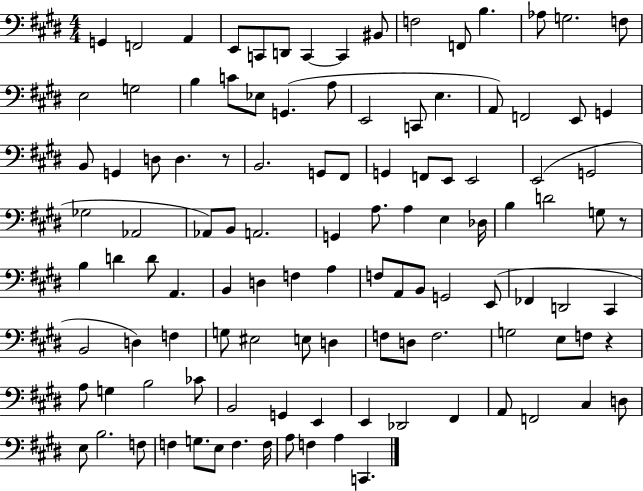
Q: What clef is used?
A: bass